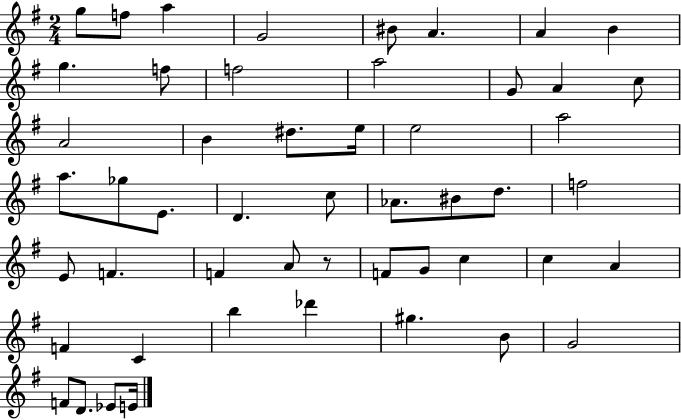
G5/e F5/e A5/q G4/h B#4/e A4/q. A4/q B4/q G5/q. F5/e F5/h A5/h G4/e A4/q C5/e A4/h B4/q D#5/e. E5/s E5/h A5/h A5/e. Gb5/e E4/e. D4/q. C5/e Ab4/e. B#4/e D5/e. F5/h E4/e F4/q. F4/q A4/e R/e F4/e G4/e C5/q C5/q A4/q F4/q C4/q B5/q Db6/q G#5/q. B4/e G4/h F4/e D4/e. Eb4/e E4/s